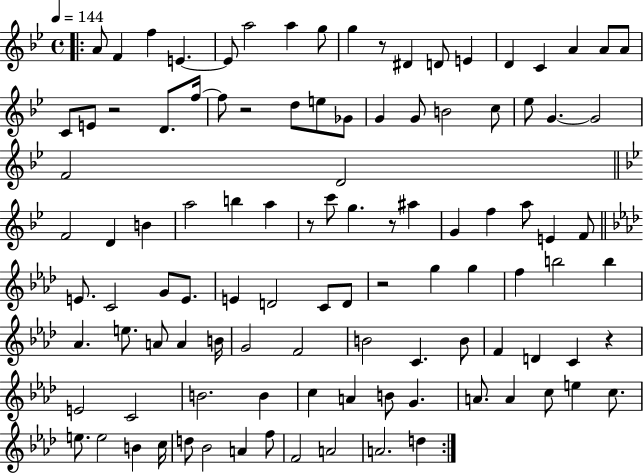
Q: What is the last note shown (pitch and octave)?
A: D5